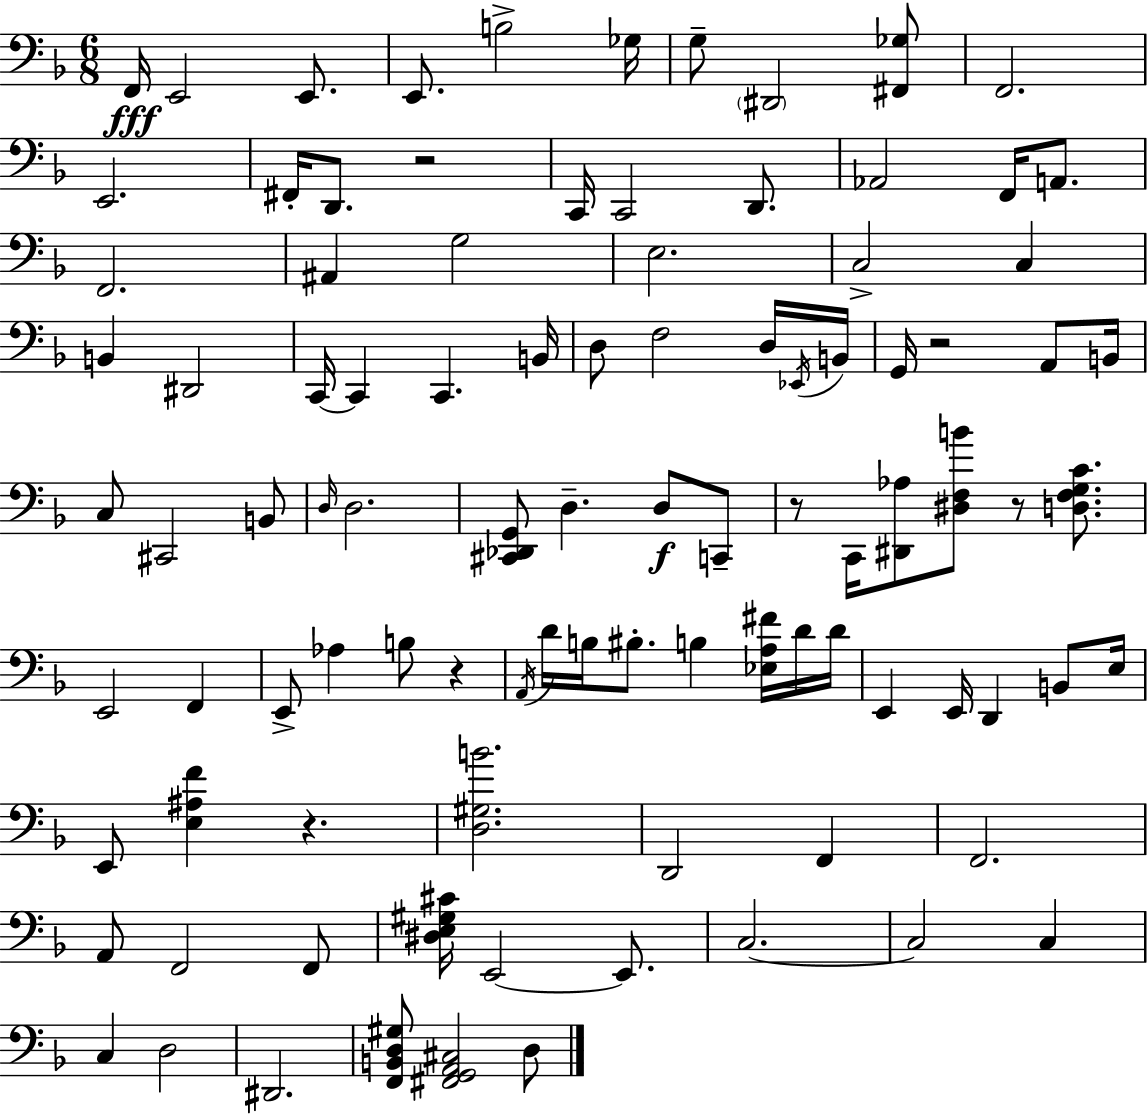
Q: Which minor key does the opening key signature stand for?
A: D minor